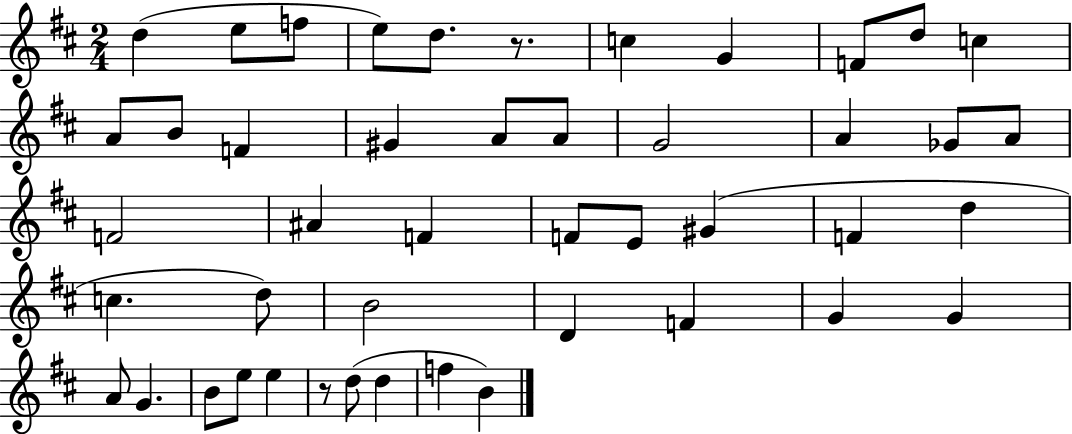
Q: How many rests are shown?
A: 2